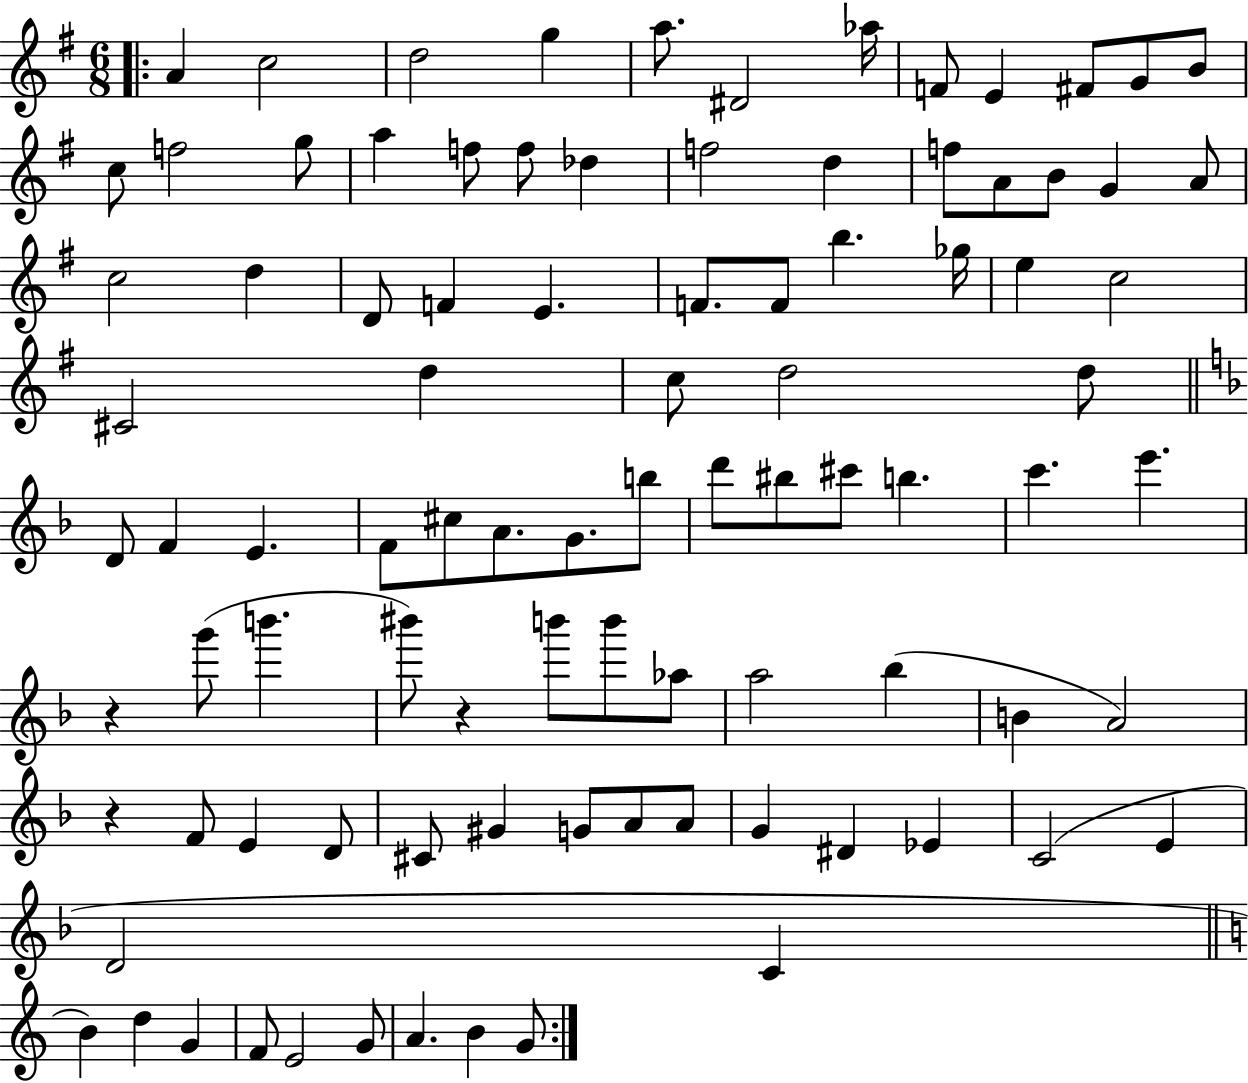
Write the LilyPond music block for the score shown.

{
  \clef treble
  \numericTimeSignature
  \time 6/8
  \key g \major
  \repeat volta 2 { \bar ".|:" a'4 c''2 | d''2 g''4 | a''8. dis'2 aes''16 | f'8 e'4 fis'8 g'8 b'8 | \break c''8 f''2 g''8 | a''4 f''8 f''8 des''4 | f''2 d''4 | f''8 a'8 b'8 g'4 a'8 | \break c''2 d''4 | d'8 f'4 e'4. | f'8. f'8 b''4. ges''16 | e''4 c''2 | \break cis'2 d''4 | c''8 d''2 d''8 | \bar "||" \break \key d \minor d'8 f'4 e'4. | f'8 cis''8 a'8. g'8. b''8 | d'''8 bis''8 cis'''8 b''4. | c'''4. e'''4. | \break r4 g'''8( b'''4. | bis'''8) r4 b'''8 b'''8 aes''8 | a''2 bes''4( | b'4 a'2) | \break r4 f'8 e'4 d'8 | cis'8 gis'4 g'8 a'8 a'8 | g'4 dis'4 ees'4 | c'2( e'4 | \break d'2 c'4 | \bar "||" \break \key c \major b'4) d''4 g'4 | f'8 e'2 g'8 | a'4. b'4 g'8 | }
}